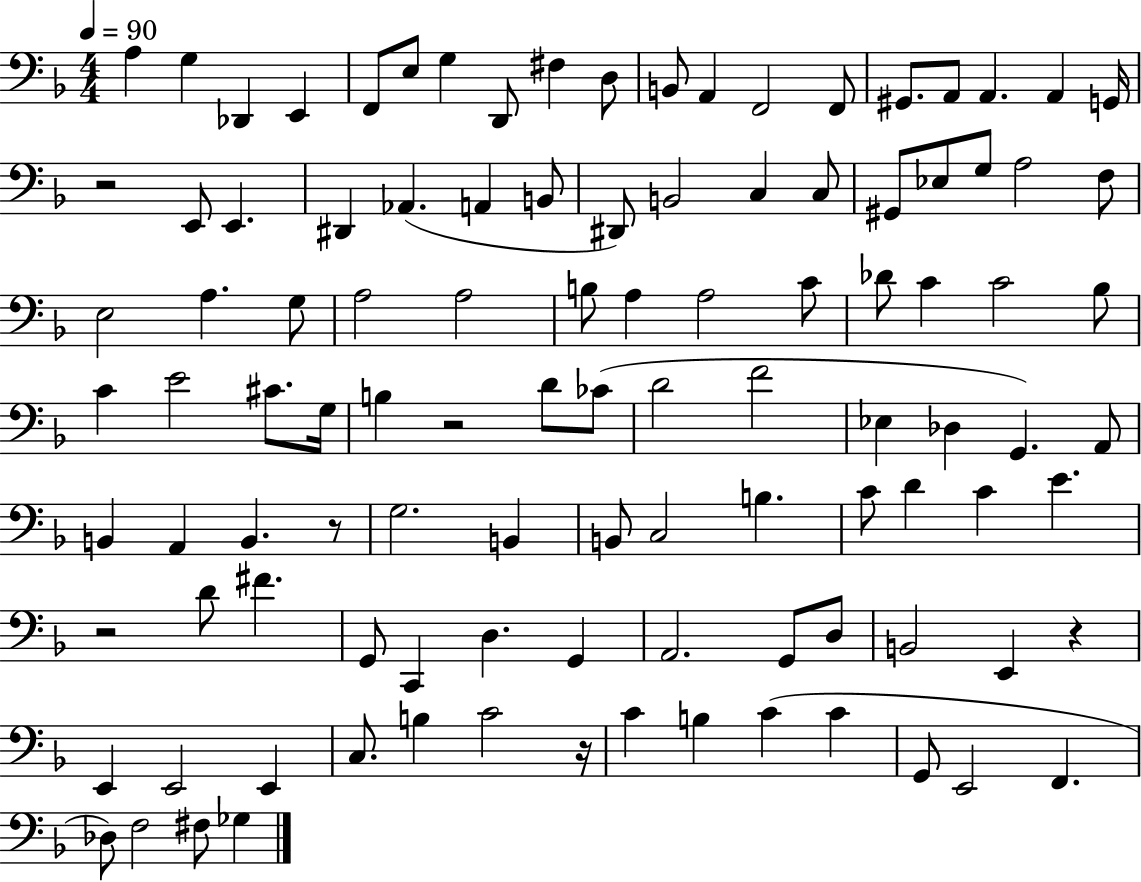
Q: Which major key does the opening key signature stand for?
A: F major